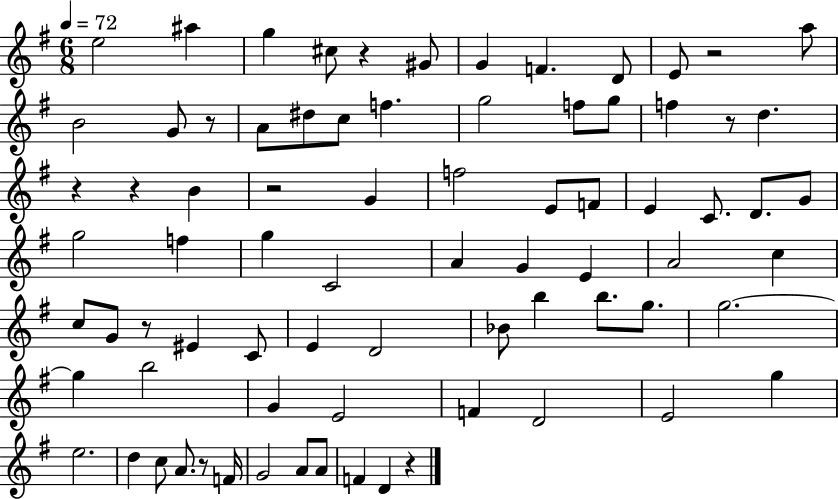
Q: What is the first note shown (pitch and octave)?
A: E5